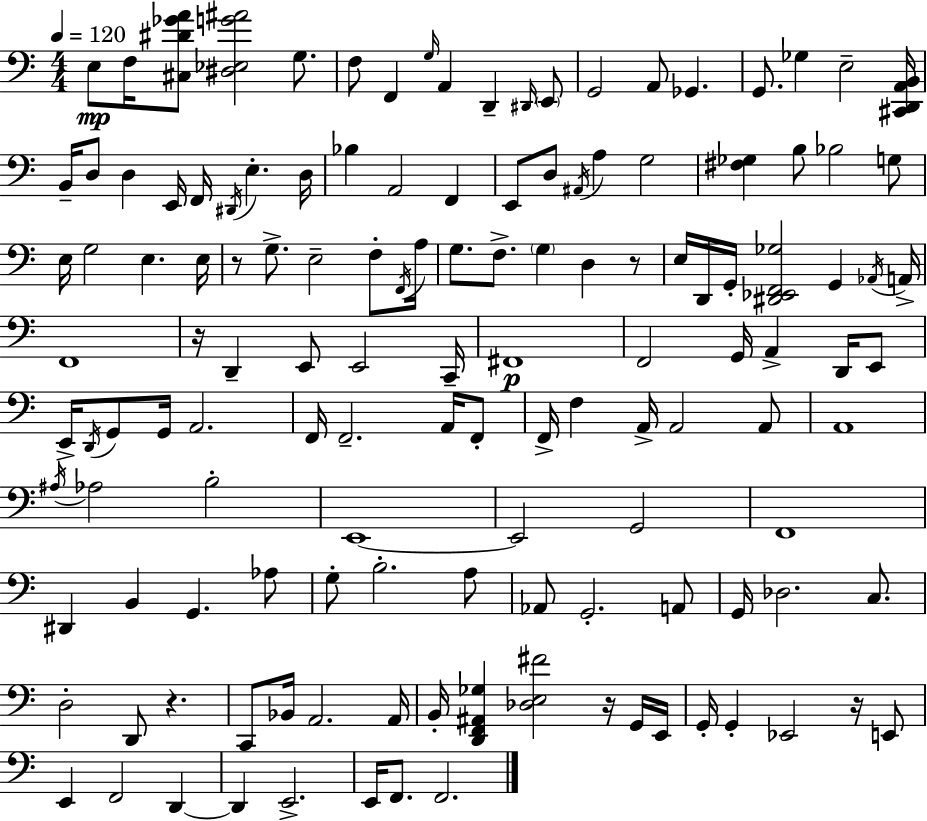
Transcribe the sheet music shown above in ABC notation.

X:1
T:
M:4/4
L:1/8
Q:1/4=120
K:C clef=bass
!mp!E, F,/2 [^C,^D_GA] [^D,_E,=G^A]4 =G,3/2 | F, F,,2 {G,/2} A,,2 !tenuto!D,,2 {^D,,/2} E,, | G,,4 A,, _G,,3 | G,,3/2 _G,2 !tenuto!E,4 [^C,,D,,A,,B,,]/2 |
!tenuto!B,,/2 D, D,2 E,,/2 F,,/2 {/^D,,/2} .E,3 =D,/2 | _B,2 A,,4 F,,2 | E,, D, {/^A,,/2} =A,2 G,4 | [^F,_G,]2 B, _B,4 =G, |
E,/2 G,4 E,3 E,/2 | z !accent!G,3/2 !tenuto!E,4 .F, {/F,,/2} A,/2 | G,3/2 !accent!F,3/2 G,2 D,2 z | E,/2 D,,/2 .G,,/2 [^D,,_E,,F,,_G,]4 =G,,2 {/_A,,/2} !accent!=A,,/2 |
F,,8 | z/2 !tenuto!D,,2 E,, E,,4 !tenuto!C,,/2 | !p!^F,,8 | F,,4 G,,/2 !accent!A,,2 D,,/2 E,, |
!accent!E,,/2 {/D,,/2} G,, G,,/2 A,,6 | F,,/2 !tenuto!F,,6 A,,/2 .F,, | !accent!F,,/2 F,2 !accent!A,,/2 A,,4 A,, | A,,8 |
{/^A,/2} _A,4 .B,4 | E,,8- | E,,4 G,,4 | F,,8 |
^D,,2 B,,2 G,,3 _A, | .G, .B,6 A, | _A,, .G,,6 =A,, | G,,/2 _D,6 C,3/2 |
.D,4 D,, z3 | C,, _B,,/2 A,,6 A,,/2 | .B,,/2 [D,,F,,^A,,_G,]2 [_D,E,^F]4 z/2 =G,,/2 E,,/2 | .G,,/2 .G,,2 _E,,4 z/2 =E,, |
E,,2 F,,4 D,,2- | D,,2 !accent!E,,6 | E,,/2 F,,3/2 F,,6 |]